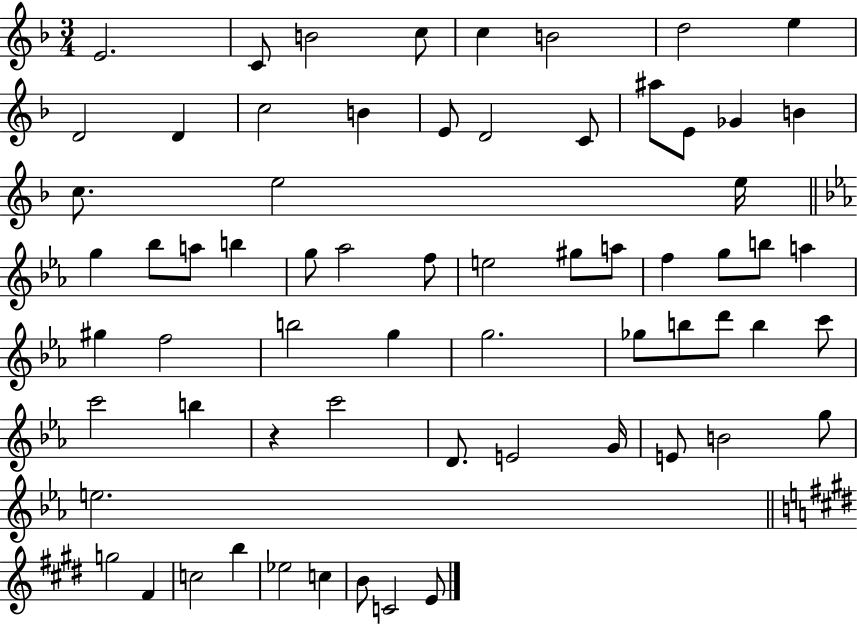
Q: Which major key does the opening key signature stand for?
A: F major